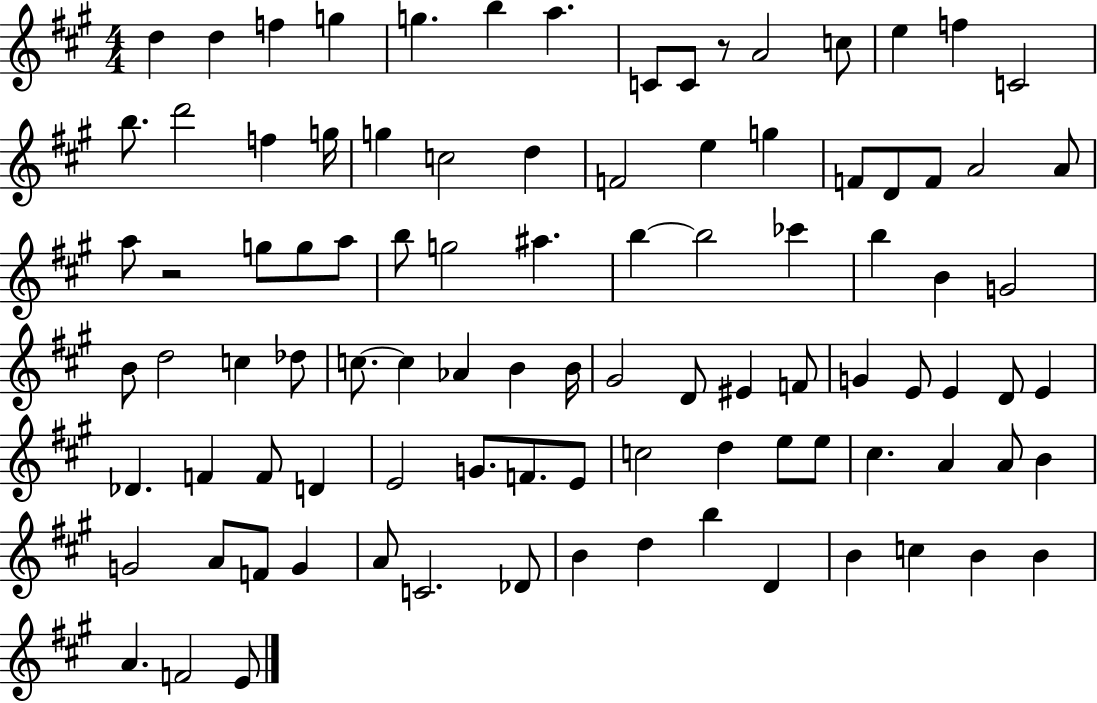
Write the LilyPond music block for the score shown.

{
  \clef treble
  \numericTimeSignature
  \time 4/4
  \key a \major
  d''4 d''4 f''4 g''4 | g''4. b''4 a''4. | c'8 c'8 r8 a'2 c''8 | e''4 f''4 c'2 | \break b''8. d'''2 f''4 g''16 | g''4 c''2 d''4 | f'2 e''4 g''4 | f'8 d'8 f'8 a'2 a'8 | \break a''8 r2 g''8 g''8 a''8 | b''8 g''2 ais''4. | b''4~ b''2 ces'''4 | b''4 b'4 g'2 | \break b'8 d''2 c''4 des''8 | c''8.~ c''4 aes'4 b'4 b'16 | gis'2 d'8 eis'4 f'8 | g'4 e'8 e'4 d'8 e'4 | \break des'4. f'4 f'8 d'4 | e'2 g'8. f'8. e'8 | c''2 d''4 e''8 e''8 | cis''4. a'4 a'8 b'4 | \break g'2 a'8 f'8 g'4 | a'8 c'2. des'8 | b'4 d''4 b''4 d'4 | b'4 c''4 b'4 b'4 | \break a'4. f'2 e'8 | \bar "|."
}